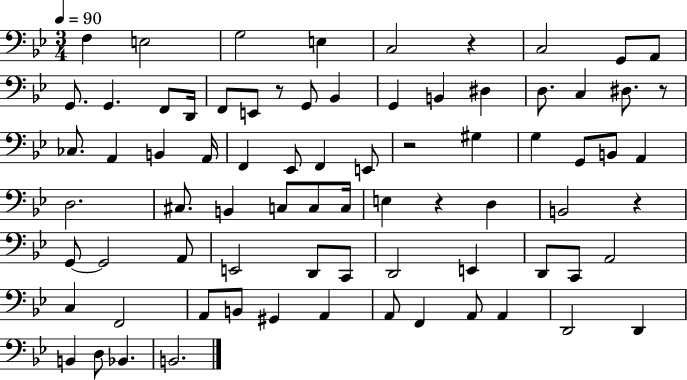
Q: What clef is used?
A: bass